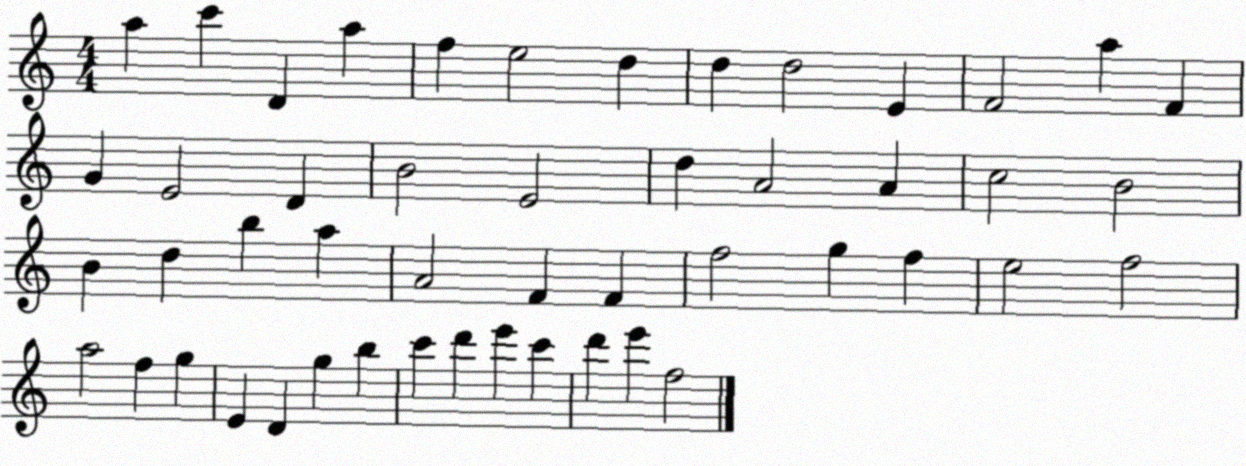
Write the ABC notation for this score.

X:1
T:
M:4/4
L:1/8
K:C
a2 c'2 D2 a2 | f2 e4 d2 | d2 d4 E2 | F4 a2 F2 |
G2 E4 D2 | B4 E4 | d2 A4 A2 | c4 B4 |
B2 d2 b2 a2 | A4 F2 F2 | f4 g2 f2 | e4 f4 |
a4 f2 g2 | E2 D2 g2 b2 | c'2 d'2 e'2 c'2 | d'2 e'2 f4 |]